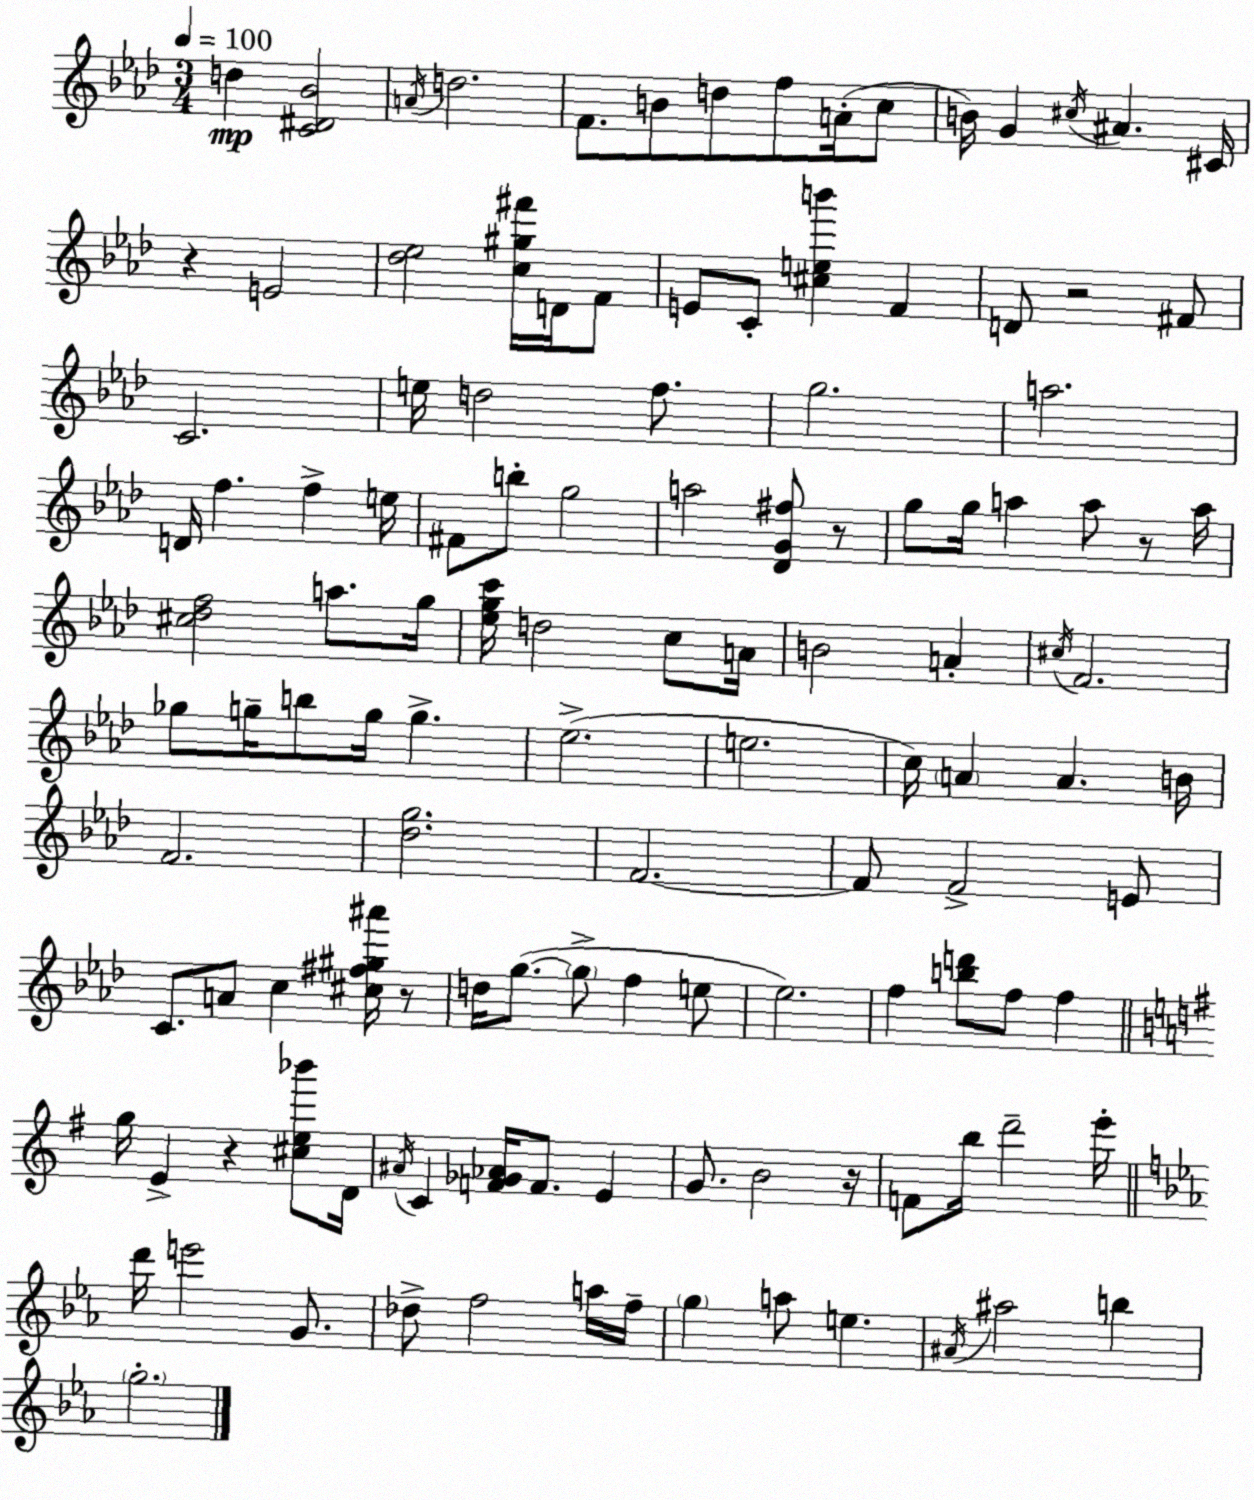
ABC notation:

X:1
T:
M:3/4
L:1/8
Q:1/4=100
K:Ab
!mp!=d2 [C^DB]4 | {/=A/2} =d6 | F3/2 =B =d f (.=A/2 c | =B/2) G2 {/^c/2} ^A3 ^C/2 |
z2 =E4 | [de]4 [c^g^f']/2 =D/2 =F | =E .C [^c=e=b']2 F2 | =D z4 ^F |
C6 | =e/2 =d4 f3/2 | g6 | =a6 |
=D/2 f3 !accent!f2 =e/2 | ^F .=b g4 | =a4 [DG^f] z | g g/2 =a2 =a z =a/2 |
[^cdf]4 =a3/2 g/2 | [egc']/2 =d4 c =A/2 | =B4 .=A2 | {/^c/2} F6 |
_g !tenuto!=g/2 =b =g/2 !accent!=g3 | (!accent!e6 | =e6 | c/2) =A2 =A3 =B/2 |
F6 | [dg]6 | F6- | F !accent!F4 =E |
C3/2 =A c2 [^c^f^g^a']/2 z | =d/2 (g3/2- !accent!g f2 =e | e6) | f2 [=b=d'] f f2 ||
K:G
g/2 !accent!E2 z2 [^ce_b'] D/2 | {/^A/2} C2 [=F_G_A]/2 =F3/2 E2 | G3/2 B4 z/2 | =F b/2 !tenuto!d'4 .e'/2 ||
K:Eb
d'/2 =e'4 G3/2 | !accent!_d f4 =a/2 !tenuto!f/2 | g2 =a =e3 | {/^A/2} ^a4 =b2 |
.g6 |]